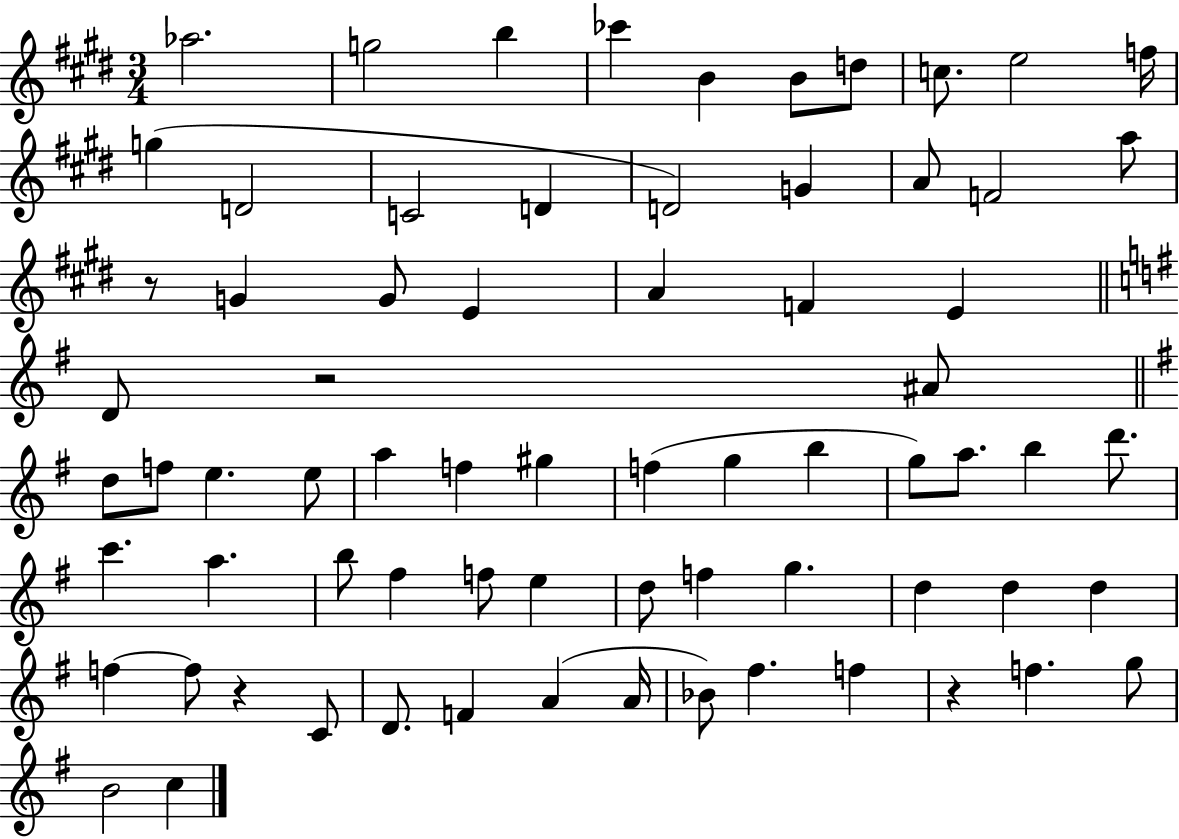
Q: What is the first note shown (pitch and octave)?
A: Ab5